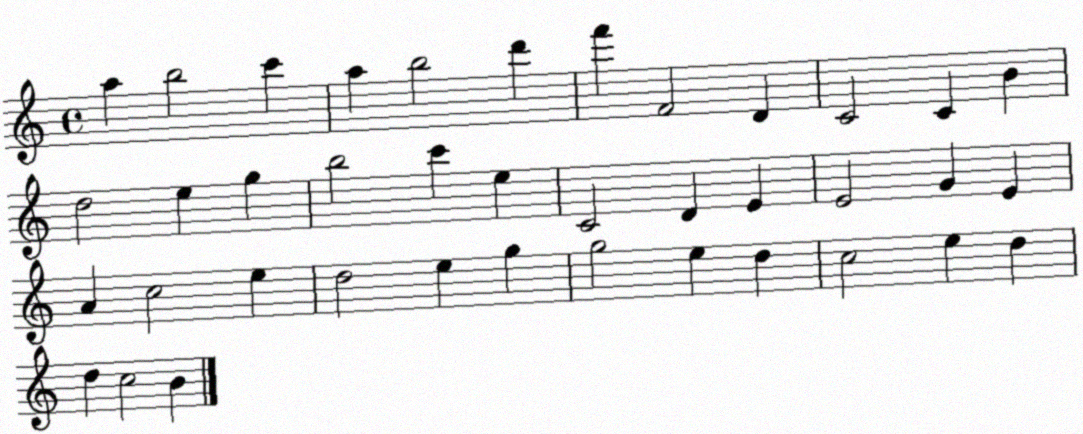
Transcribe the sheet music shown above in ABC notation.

X:1
T:
M:C
L:1/8
K:C
a2 b4 c'2 | a2 b4 d'2 | f'2 F4 D2 | C4 C2 B2 |
d4 e2 g2 | b4 c'2 e2 | C4 D2 E2 | E4 G2 E2 |
A2 c4 e2 | d4 e2 g2 | g4 e2 d2 | c4 e2 d2 |
d2 c4 B2 |]